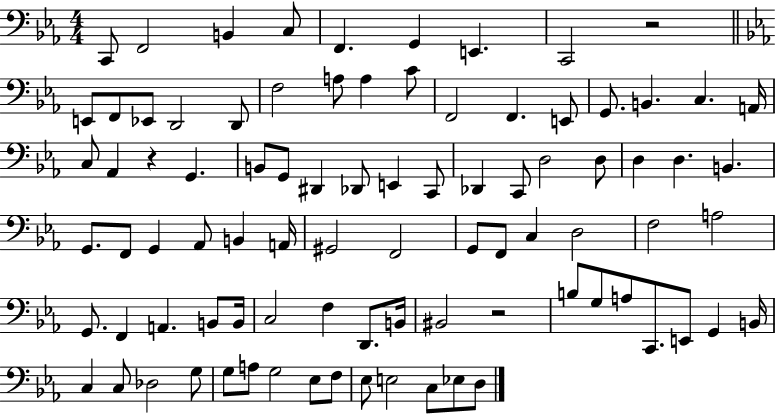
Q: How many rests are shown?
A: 3